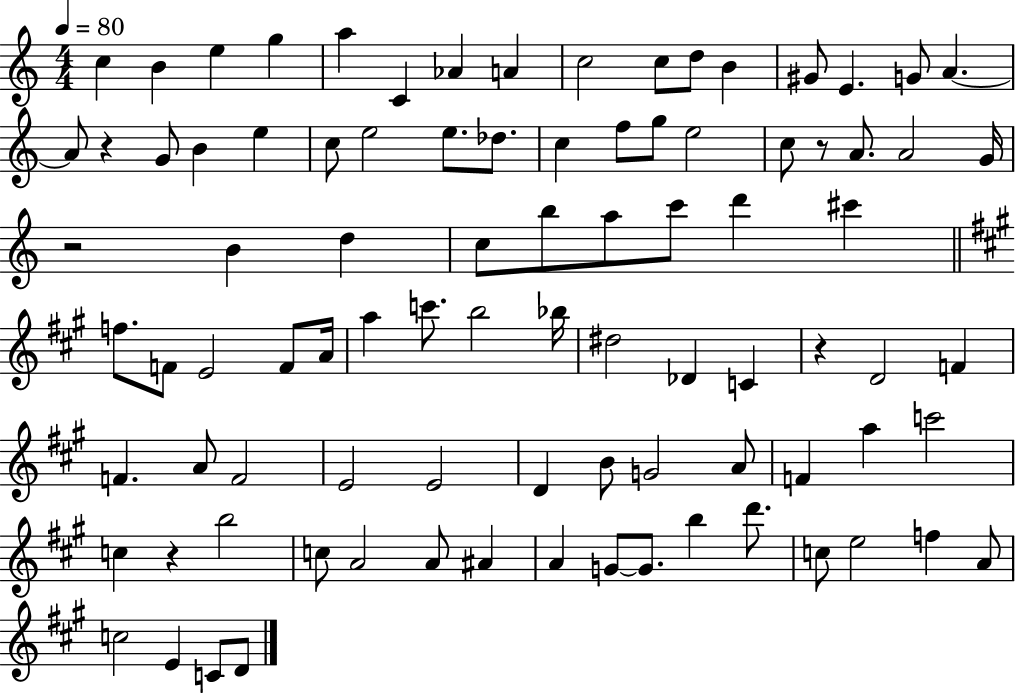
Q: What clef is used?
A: treble